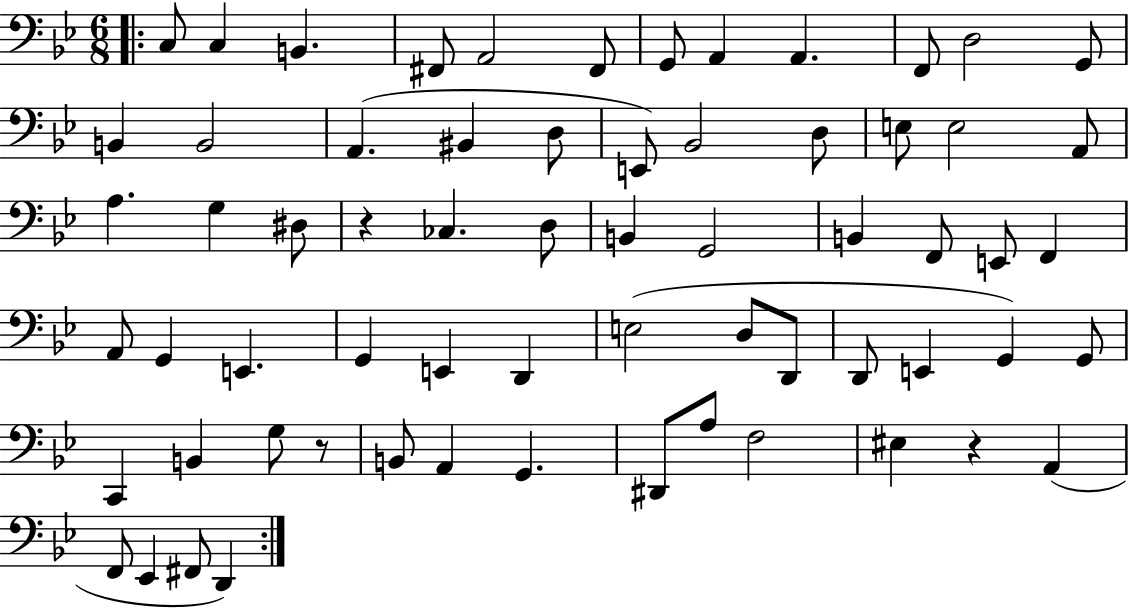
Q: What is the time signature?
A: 6/8